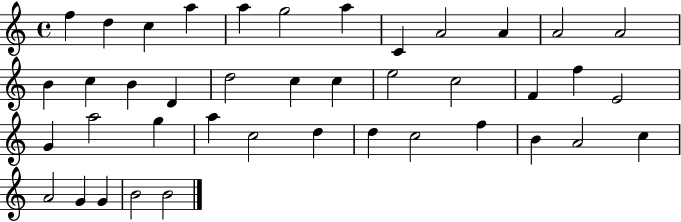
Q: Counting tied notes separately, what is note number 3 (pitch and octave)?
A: C5